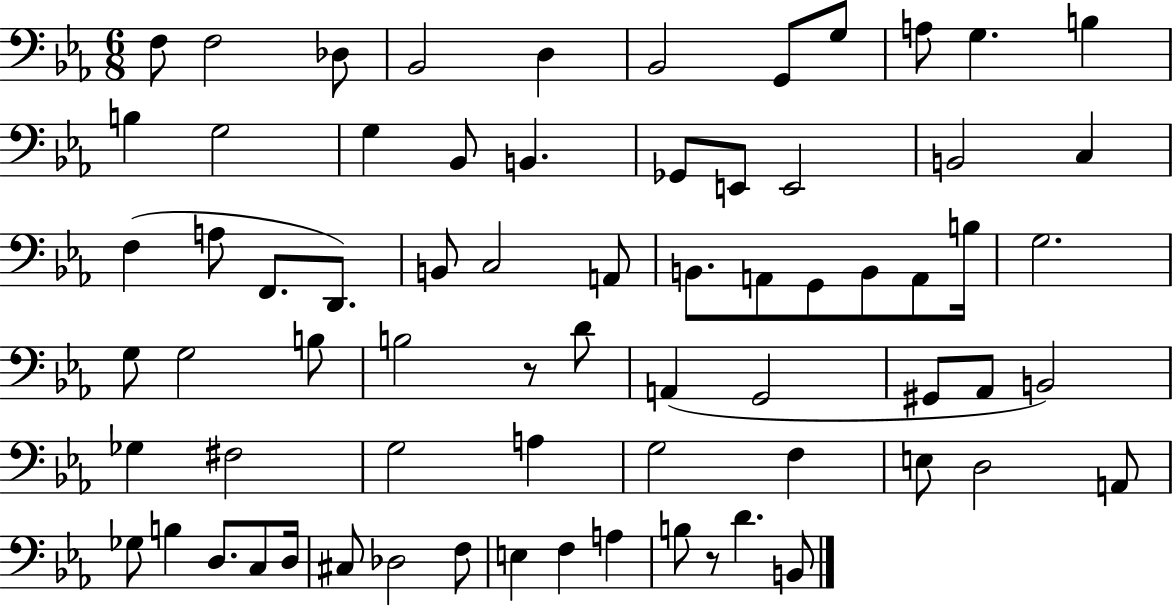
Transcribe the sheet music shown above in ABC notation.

X:1
T:
M:6/8
L:1/8
K:Eb clef=bass
F, F,4 _D, | B,,4 D,2 | B,,4 G,, G, | =A, G,3 =B,2 |
=B,2 G,4 | G,2 B,, =B,,3 | _G,, =E,, =E,,4 | =B,,4 C,2 |
(F,2 =A, F,,3/2 D,,3/2) | =B,, C,4 =A,, | =B,,3/2 =A,, G,, =B,, =A,, =B,/2 | G,6 |
G, G,4 =B, | =B,4 z D | (=A,,2 G,,4 | ^G,, A,, =B,,4) |
_G,2 ^F,4 | G,4 =A,2 | G,4 F,2 | =E, D,4 =A,, |
_G, =B,2 D,3/2 C, D,/2 | ^C, _D,4 F, | =E,2 F,2 =A,2 | =B, z D3 =B,, |]